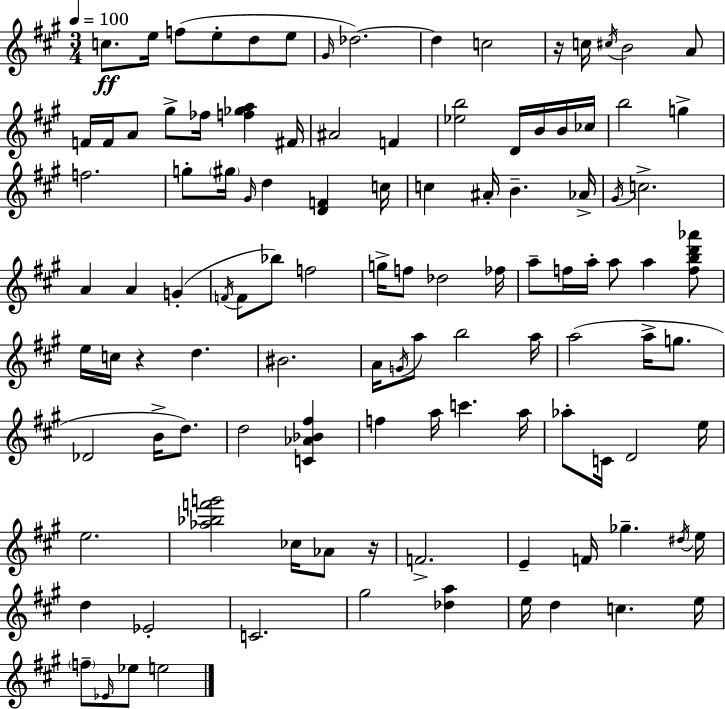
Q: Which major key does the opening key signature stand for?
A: A major